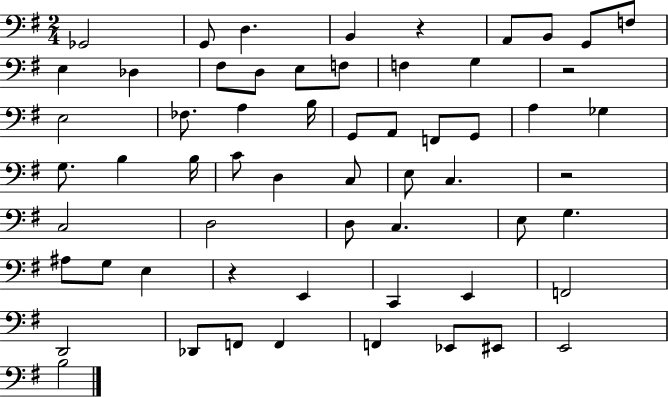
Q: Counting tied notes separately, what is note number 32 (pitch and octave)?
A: C3